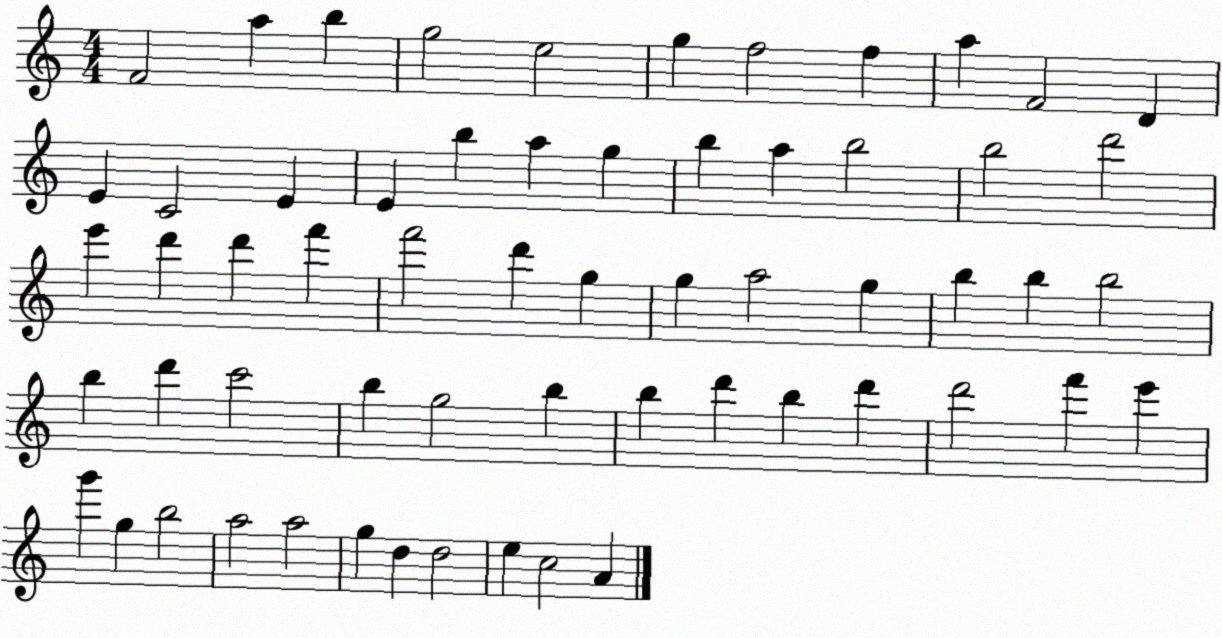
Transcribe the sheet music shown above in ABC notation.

X:1
T:
M:4/4
L:1/8
K:C
F4 a2 b2 | g4 e4 | g2 f4 f2 | a2 F4 D2 |
E2 C4 E2 | E2 b2 a2 g2 | b2 a2 b4 | b4 d'4 |
e'2 d'2 d'2 f'2 | f'4 d'2 g2 | g2 a4 g2 | b2 b2 b4 |
b2 d'2 c'4 | b2 g4 b2 | b2 d'2 b2 d'2 | d'4 f'2 e'2 |
g'2 g2 b4 | a4 a4 | g2 d2 d4 | e2 c4 A2 |]